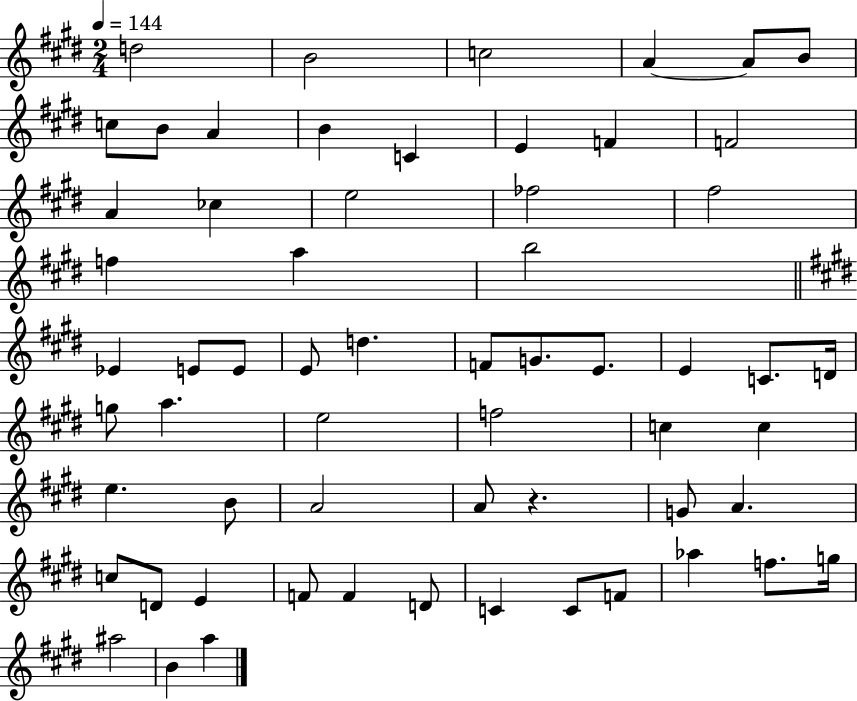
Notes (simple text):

D5/h B4/h C5/h A4/q A4/e B4/e C5/e B4/e A4/q B4/q C4/q E4/q F4/q F4/h A4/q Cb5/q E5/h Fb5/h F#5/h F5/q A5/q B5/h Eb4/q E4/e E4/e E4/e D5/q. F4/e G4/e. E4/e. E4/q C4/e. D4/s G5/e A5/q. E5/h F5/h C5/q C5/q E5/q. B4/e A4/h A4/e R/q. G4/e A4/q. C5/e D4/e E4/q F4/e F4/q D4/e C4/q C4/e F4/e Ab5/q F5/e. G5/s A#5/h B4/q A5/q